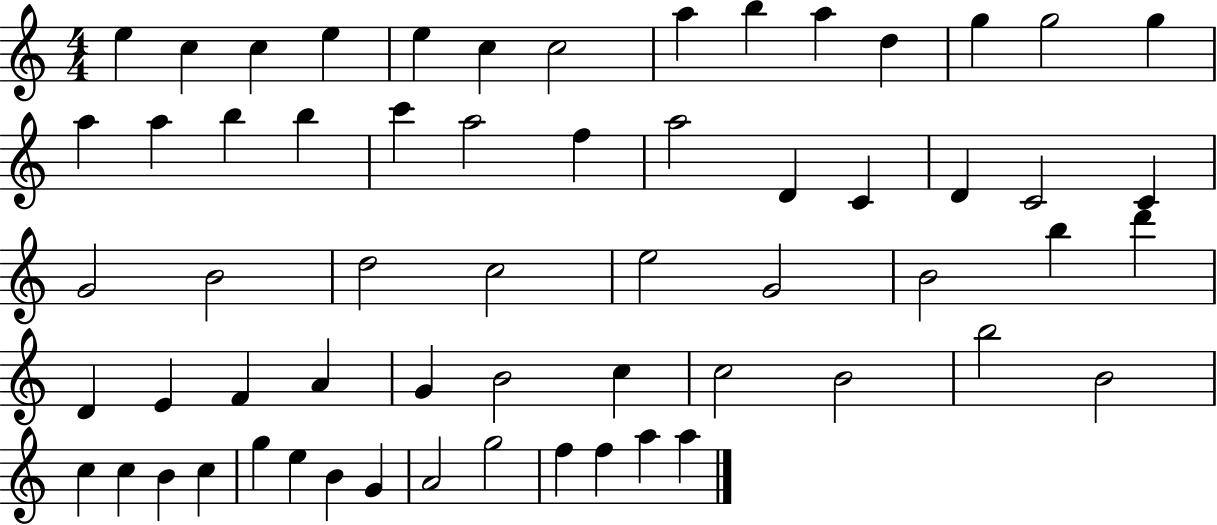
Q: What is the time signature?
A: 4/4